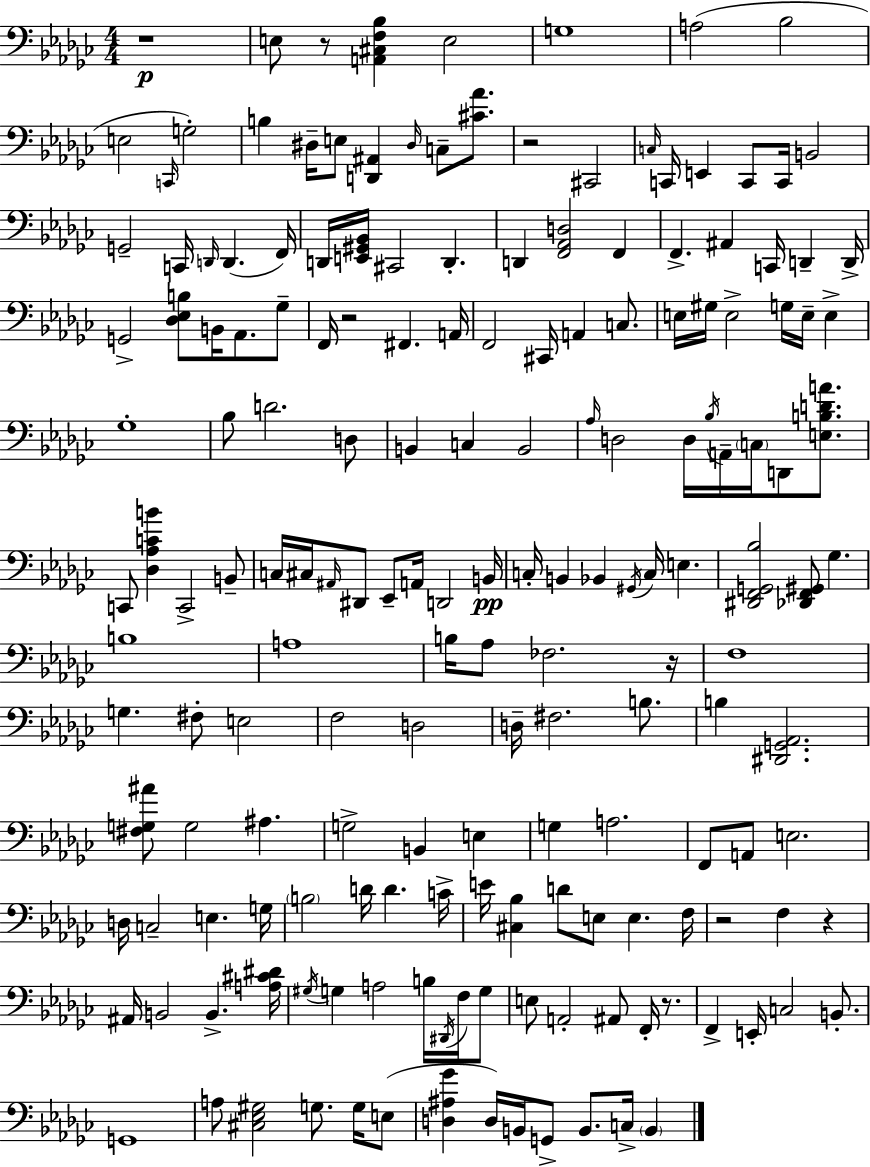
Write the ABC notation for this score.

X:1
T:
M:4/4
L:1/8
K:Ebm clef=bass
!p!z8 | =E, z [=A,,^C,F,B,]2 =E,4 | =G,8 | (=A,4 B,4 |
=E,4 {=C,,/2} .=G,4) | =B,2 !tenuto!^D,/2 =E, [=D,,^A,,]2 {^D,/2} !tenuto!=C, [^C_A]3/2 | z4 ^C,,4 | {=C,/2} =C,,/2 =E,,2 =C,, =C,,/2 =B,,4 |
!tenuto!=G,,4 =C,,/2 {=D,,/2} (=D,,3 F,,/2) | =D,,/2 [=E,,^G,,B,,]/2 ^C,,4 .=D,,3 | =D,,2 [F,,A,,=D,]4 F,,2 | !accent!F,,3 ^A,,2 =C,,/2 !tenuto!=D,,2 !accent!=D,,/2 |
!accent!=G,,4 [D,E,=B,] =B,,/2 A,,3/2 !tenuto!_G, | F,,/2 z4 ^F,,3 =A,,/2 | F,,4 ^C,,/2 =A,,2 =C,3/2 | =E,/2 ^G,/2 !accent!=E,4 =G,/2 !tenuto!=E,/2 !accent!=E,2 |
.G,8 | B, =D6 =D, | =B,,2 =C,2 =B,,4 | {A,/2} =D,4 =D,/2 {/B,/2} !tenuto!=A,,/2 =C,/2 =D,, [=E,=B,=D=A]3/2 |
=C,, [D,A,=C=B]2 !accent!=C,,4 !tenuto!=B,, | =C,/2 ^C,/2 {^A,,/2} ^D,, !tenuto!E,, =A,,/2 =D,,4 !pp!=B,,/2 | .=C,/2 =B,,2 _B,,2 {/^G,,/2} =C,/2 =E,3 | [^D,,F,,=G,,B,]4 [_D,,F,,^G,,] _G,3 |
=B,8 | =A,8 | =B,/2 A, _F,6 z/2 | F,8 |
=G,3 .^F, =E,4 | F,4 =D,4 | !tenuto!=D,/2 ^F,6 =B,3/2 | =B,2 [^D,,=G,,A,,]6 |
[^F,=G,^A] =G,4 ^A,3 | !accent!=G,4 =B,,2 =E,2 | =G,2 =A,6 | F,, =A,, =E,6 |
=D,/2 !tenuto!=C,4 =E,3 =G,/2 | =B,4 =D/2 =D3 !accent!=C/2 | =E/2 [^C,B,]2 =D =E, =E,3 F,/2 | z4 F,2 z2 |
^A,,/2 =B,,4 !accent!=B,,3 [=A,^C^D]/2 | {/^G,/2} =G,2 =A,4 =B,/2 {/^D,,/2} F,/2 =G, | =E, .=A,,4 ^A,, .F,,/2 z3/2 | !accent!F,,2 .=E,,/2 =C,4 .=B,,3/2 |
=G,,8 | =A, [^C,E,^G,]4 =G,3/2 =G,/2 (=E, | [=D,^A,G]2 =D,/2) =B,,/2 !accent!=G,, =B,,3/2 !accent!=C,/2 =B,,2 |]